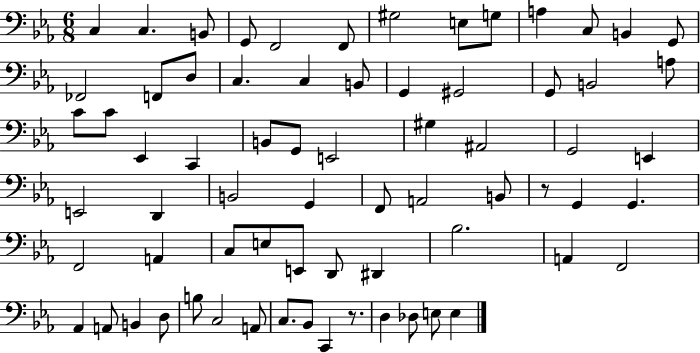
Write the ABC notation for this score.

X:1
T:
M:6/8
L:1/8
K:Eb clef=bass
C,2 C,3 =B,, | G,, F,,4 F,, | ^G,4 =E, =G, | =A,2 C, =B,,2 G,, |
_F,,4 =F,, D, | C,3 C,2 =B,, | G,,2 ^G,,4 | G,, =B,,4 =A, |
C C E,,2 C,,2 | =B,, G,, =E,,4 | ^G,2 ^A,,4 | G,,4 =E,,2 |
=E,,4 D,,2 | =B,,4 G,,2 | F,, =A,,4 =B,, | z G,,2 G,,3 |
F,,4 =A,,2 | C, =E, =E,, D,, ^D,,2 | B,6 | =A,,2 F,,4 |
A,,2 =A,, =B,,2 D, | =B, C,4 =A,, | C,3/2 B,, C,,2 z3/2 | D,2 _D, =E, =E,2 |]